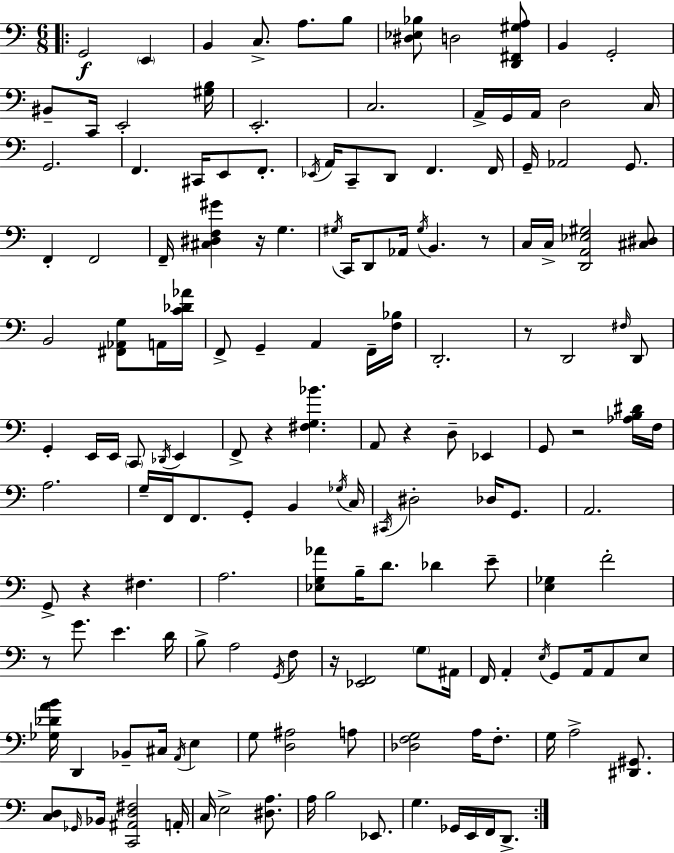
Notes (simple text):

G2/h E2/q B2/q C3/e. A3/e. B3/e [D#3,Eb3,Bb3]/e D3/h [D2,F#2,G#3,A3]/e B2/q G2/h B#2/e C2/s E2/h [G#3,B3]/s E2/h. C3/h. A2/s G2/s A2/s D3/h C3/s G2/h. F2/q. C#2/s E2/e F2/e. {Eb2/s} A2/s C2/e D2/e F2/q. F2/s G2/s Ab2/h G2/e. F2/q F2/h F2/s [C#3,D#3,F3,G#4]/q R/s G3/q. {G#3/s} C2/s D2/e Ab2/s {G#3/s} B2/q. R/e C3/s C3/s [D2,A2,Eb3,G#3]/h [C#3,D#3]/e B2/h [F#2,Ab2,G3]/e A2/s [C4,Db4,Ab4]/s F2/e G2/q A2/q F2/s [F3,Bb3]/s D2/h. R/e D2/h {F#3/s} D2/e G2/q E2/s E2/s C2/e {Db2/s} E2/q F2/e R/q [F#3,G3,Bb4]/q. A2/e R/q D3/e Eb2/q G2/e R/h [Ab3,B3,D#4]/s F3/s A3/h. G3/s F2/s F2/e. G2/e B2/q {Gb3/s} C3/s {C#2/s} D#3/h Db3/s G2/e. A2/h. G2/e R/q F#3/q. A3/h. [Eb3,G3,Ab4]/e B3/s D4/e. Db4/q E4/e [E3,Gb3]/q F4/h R/e G4/e. E4/q. D4/s B3/e A3/h {G2/s} F3/e R/s [Eb2,F2]/h G3/e A#2/s F2/s A2/q {E3/s} G2/e A2/s A2/e E3/e [Gb3,Db4,A4,B4]/s D2/q Bb2/e C#3/s {A2/s} E3/q G3/e [D3,A#3]/h A3/e [Db3,F3,G3]/h A3/s F3/e. G3/s A3/h [D#2,G#2]/e. [C3,D3]/e {Gb2/s} Bb2/s [C2,A#2,D3,F#3]/h A2/s C3/s E3/h [D#3,A3]/e. A3/s B3/h Eb2/e. G3/q. Gb2/s E2/s F2/s D2/e.